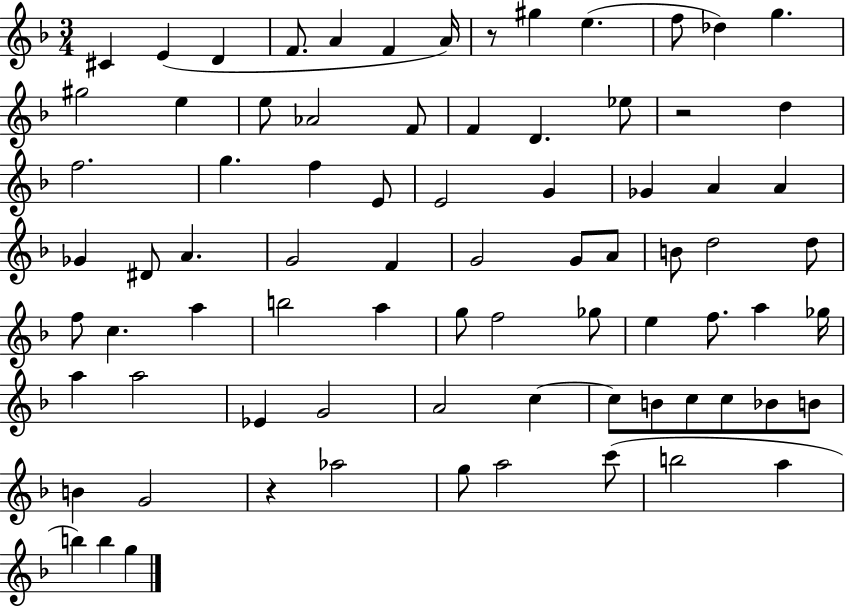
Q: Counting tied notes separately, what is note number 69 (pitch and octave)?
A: G5